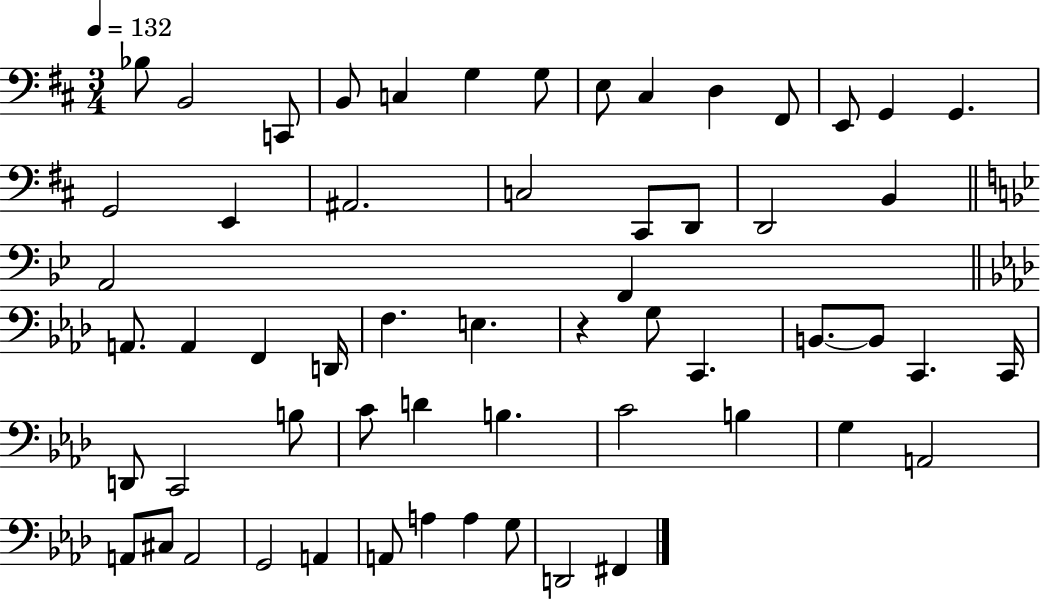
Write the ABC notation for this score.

X:1
T:
M:3/4
L:1/8
Q:1/4=132
K:D clef=bass
_B, =B,,4 =C,, | B,, =C,2 G,2 G, | E, C,2 D,2 F,, | E,, G,,2 G,,3 |
G,,4 E,,2 | ^A,,6 | =C,4 ^C,, D,, | D,,4 B,,2 ||
K:Bb clef=bass
A,,4 F,,2 ||
K:Ab clef=bass
=A,,3/2 =A,,2 F,,2 =D,,/2 | F,3 =E,3 | z2 G, C,,3 | =B,,3/2- =B,, C,,3 C,,/2 |
=D,, C,,4 =B, | C =D2 =B,3 | C4 =B,2 | G,2 =A,,4 |
=A,, ^C, =A,,4 | G,,4 =A,,2 | =A,, =A,2 =A,2 G, | =D,,4 ^F,,2 |]